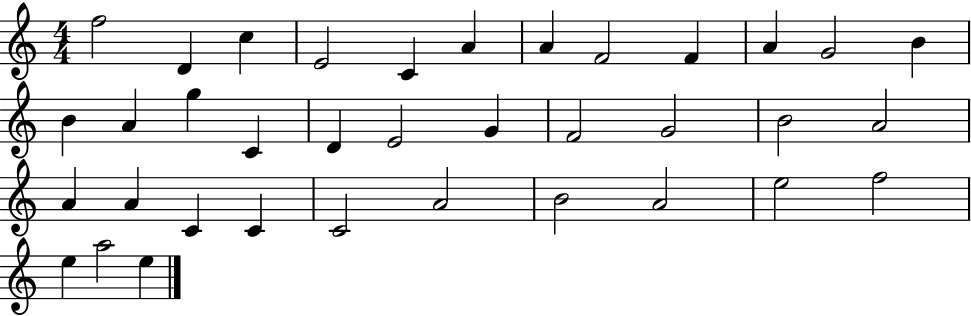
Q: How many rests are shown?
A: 0